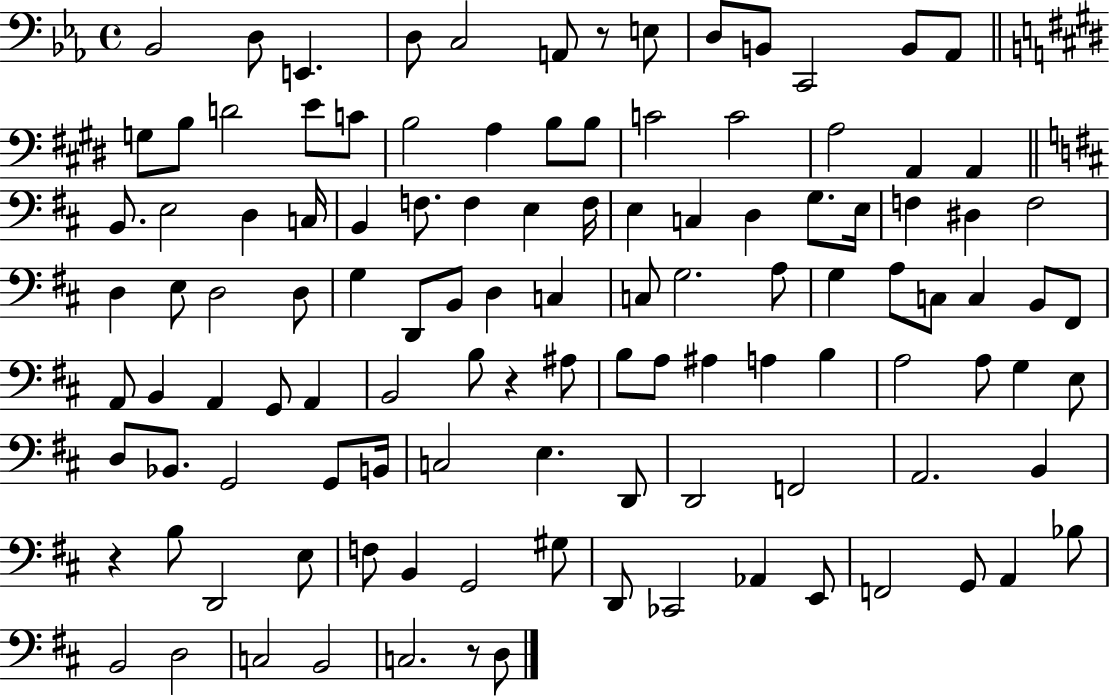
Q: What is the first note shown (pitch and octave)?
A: Bb2